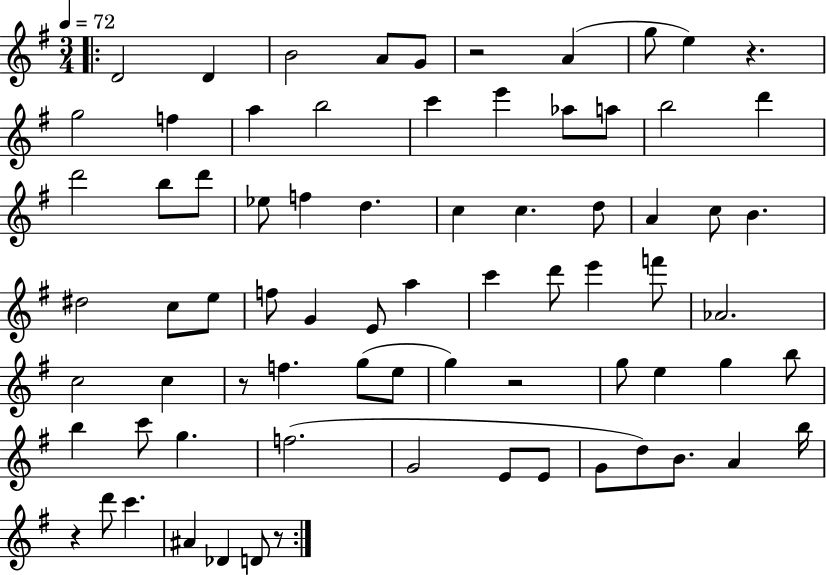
D4/h D4/q B4/h A4/e G4/e R/h A4/q G5/e E5/q R/q. G5/h F5/q A5/q B5/h C6/q E6/q Ab5/e A5/e B5/h D6/q D6/h B5/e D6/e Eb5/e F5/q D5/q. C5/q C5/q. D5/e A4/q C5/e B4/q. D#5/h C5/e E5/e F5/e G4/q E4/e A5/q C6/q D6/e E6/q F6/e Ab4/h. C5/h C5/q R/e F5/q. G5/e E5/e G5/q R/h G5/e E5/q G5/q B5/e B5/q C6/e G5/q. F5/h. G4/h E4/e E4/e G4/e D5/e B4/e. A4/q B5/s R/q D6/e C6/q. A#4/q Db4/q D4/e R/e